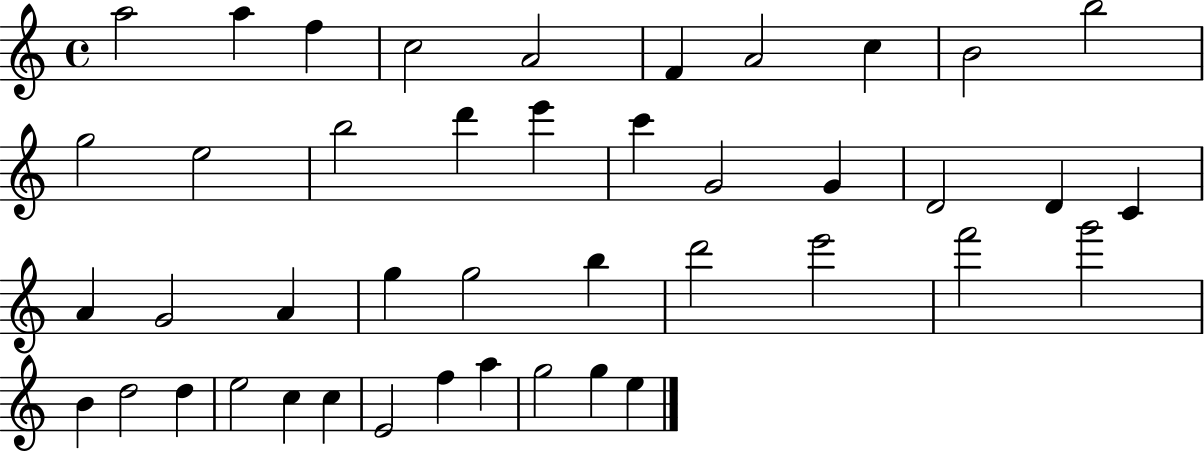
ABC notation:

X:1
T:
M:C
L:1/8
K:C
a4 a2 f2 | c4 A4 | F2 A4 c2 | B4 b4 |
g4 e4 | b4 d'2 e'2 | c'2 G4 G2 | D4 D2 C2 |
A2 G4 A2 | g2 g4 b2 | d'4 e'4 | f'4 g'4 |
B2 d4 d2 | e4 c2 c2 | E4 f2 a2 | g4 g2 e2 |]